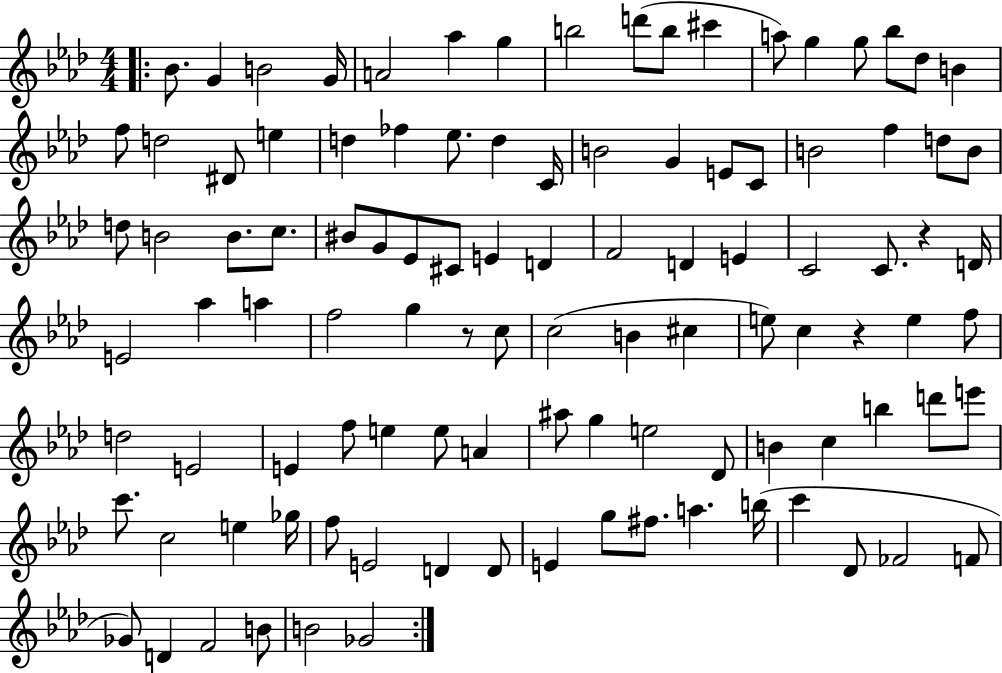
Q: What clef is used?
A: treble